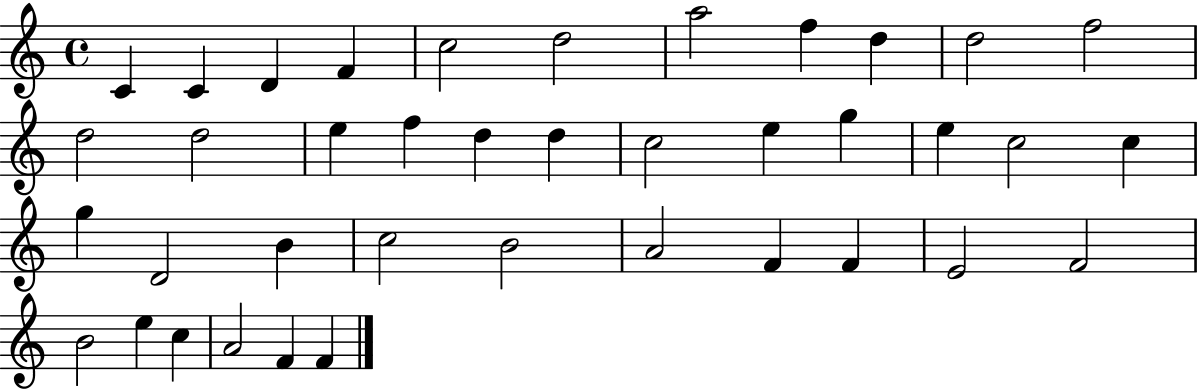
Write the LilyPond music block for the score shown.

{
  \clef treble
  \time 4/4
  \defaultTimeSignature
  \key c \major
  c'4 c'4 d'4 f'4 | c''2 d''2 | a''2 f''4 d''4 | d''2 f''2 | \break d''2 d''2 | e''4 f''4 d''4 d''4 | c''2 e''4 g''4 | e''4 c''2 c''4 | \break g''4 d'2 b'4 | c''2 b'2 | a'2 f'4 f'4 | e'2 f'2 | \break b'2 e''4 c''4 | a'2 f'4 f'4 | \bar "|."
}